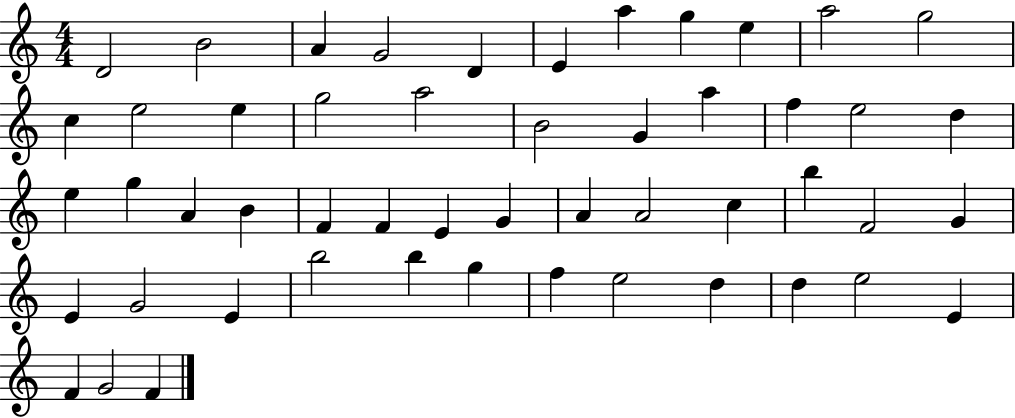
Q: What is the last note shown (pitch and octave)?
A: F4